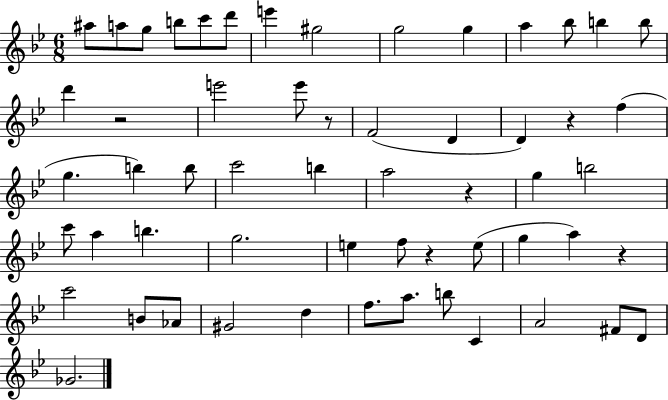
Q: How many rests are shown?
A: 6